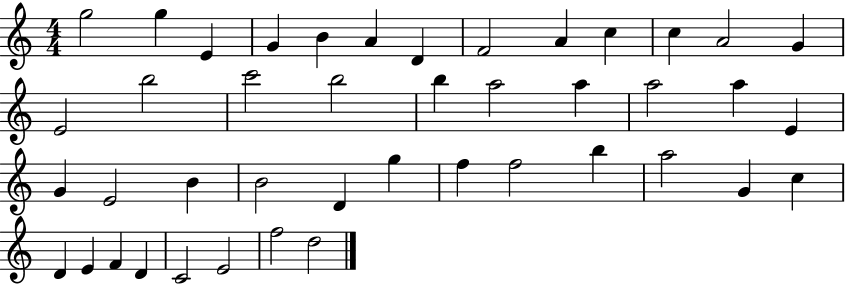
G5/h G5/q E4/q G4/q B4/q A4/q D4/q F4/h A4/q C5/q C5/q A4/h G4/q E4/h B5/h C6/h B5/h B5/q A5/h A5/q A5/h A5/q E4/q G4/q E4/h B4/q B4/h D4/q G5/q F5/q F5/h B5/q A5/h G4/q C5/q D4/q E4/q F4/q D4/q C4/h E4/h F5/h D5/h